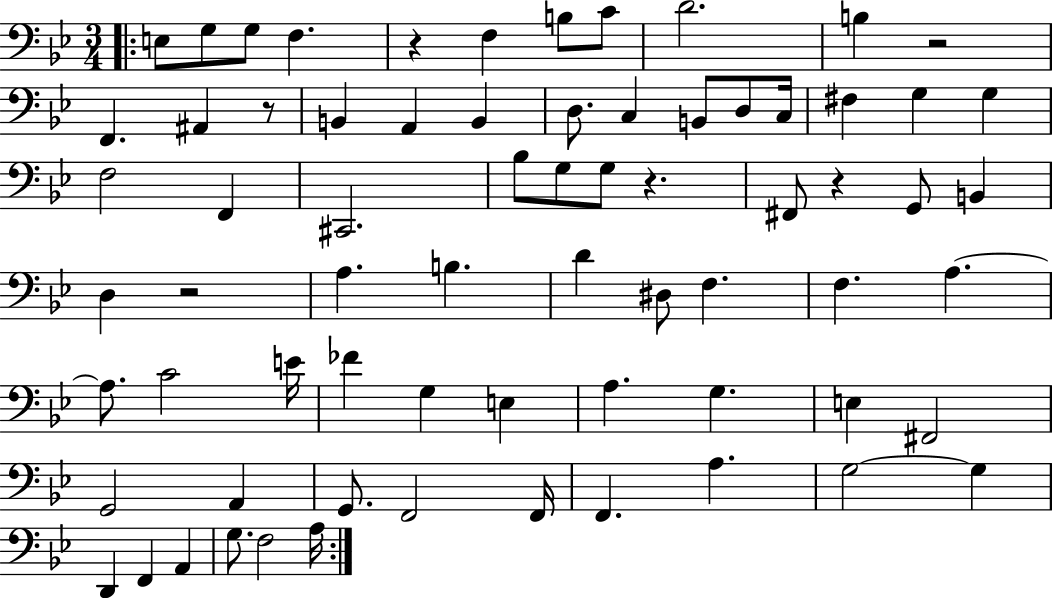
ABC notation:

X:1
T:
M:3/4
L:1/8
K:Bb clef=bass
|: =E, G, G, F,3 | z2 F,2 =B, C | D6 | =B,2 z4 |
F,,3 ^A,,2 z | =B,,2 A,,2 =B,,2 | D,3/2 C,2 =B,, D, C,/2 | ^F,2 G,2 G,2 |
F,4 F,,2 | ^C,,6 | B, G, G, z3 | ^F,, z2 G,, =B,,2 |
D,2 z4 | A,3 =B,3 | D2 ^D, F,3 | F,3 A,3- |
A,3/2 C4 =E/2 | _F2 G,2 =E,2 | A,3 G,3 | =E,2 ^F,,4 |
G,,4 A,,2 | G,,3/2 F,,4 F,,/2 | F,,3 A,3 | G,4- G,2 |
D,,2 F,,2 A,,2 | G,3/2 F,4 A,/2 :|